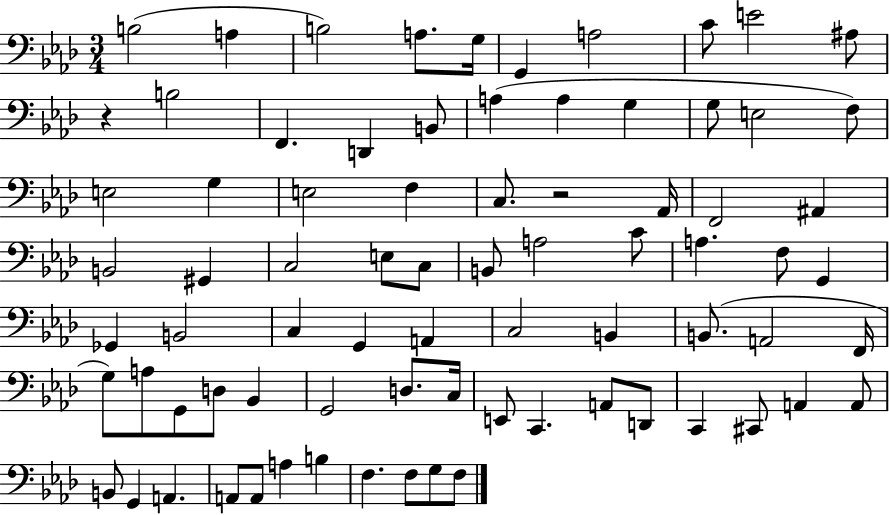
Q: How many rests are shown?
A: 2